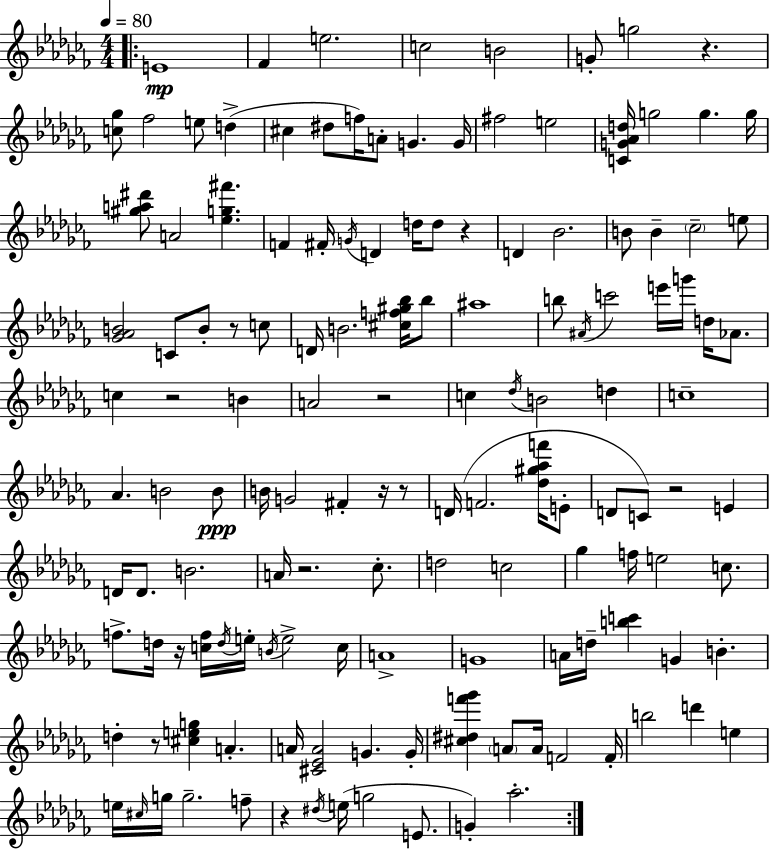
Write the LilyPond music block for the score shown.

{
  \clef treble
  \numericTimeSignature
  \time 4/4
  \key aes \minor
  \tempo 4 = 80
  \repeat volta 2 { \bar ".|:" e'1\mp | fes'4 e''2. | c''2 b'2 | g'8-. g''2 r4. | \break <c'' ges''>8 fes''2 e''8 d''4->( | cis''4 dis''8 f''16) a'8-. g'4. g'16 | fis''2 e''2 | <c' g' aes' d''>16 g''2 g''4. g''16 | \break <gis'' a'' dis'''>8 a'2 <ees'' g'' fis'''>4. | f'4 fis'16-. \acciaccatura { g'16 } d'4 d''16 d''8 r4 | d'4 bes'2. | b'8 b'4-- \parenthesize ces''2-- e''8 | \break <ges' aes' b'>2 c'8 b'8-. r8 c''8 | d'16 b'2. <cis'' f'' gis'' bes''>16 bes''8 | ais''1 | b''8 \acciaccatura { ais'16 } c'''2 e'''16 g'''16 d''16 aes'8. | \break c''4 r2 b'4 | a'2 r2 | c''4 \acciaccatura { des''16 } b'2 d''4 | c''1-- | \break aes'4. b'2 b'8\ppp | b'16 g'2 fis'4-. r16 r8 | d'16( f'2. <des'' gis'' aes'' f'''>16 e'8-. | d'8 c'8) r2 e'4 | \break d'16 d'8. b'2. | a'16 r2. ces''8.-. | d''2 c''2 | ges''4 f''16 e''2 c''8. | \break f''8.-> d''16 r16 <c'' f''>16 \acciaccatura { d''16 } e''16-. \acciaccatura { b'16 } e''2-> c''16 | a'1-> | g'1 | a'16 d''16-- <b'' c'''>4 g'4 b'4.-. | \break d''4-. r8 <cis'' e'' g''>4 a'4.-. | a'16 <cis' ees' a'>2 g'4. g'16-. | <cis'' dis'' f''' ges'''>4 \parenthesize a'8 a'16 f'2 f'16-. | b''2 d'''4 e''4 | \break e''16 \grace { cis''16 } g''16 g''2.-- f''8-- | r4 \acciaccatura { dis''16 }( e''16 g''2 e'8. | g'4-.) aes''2.-. | }
}